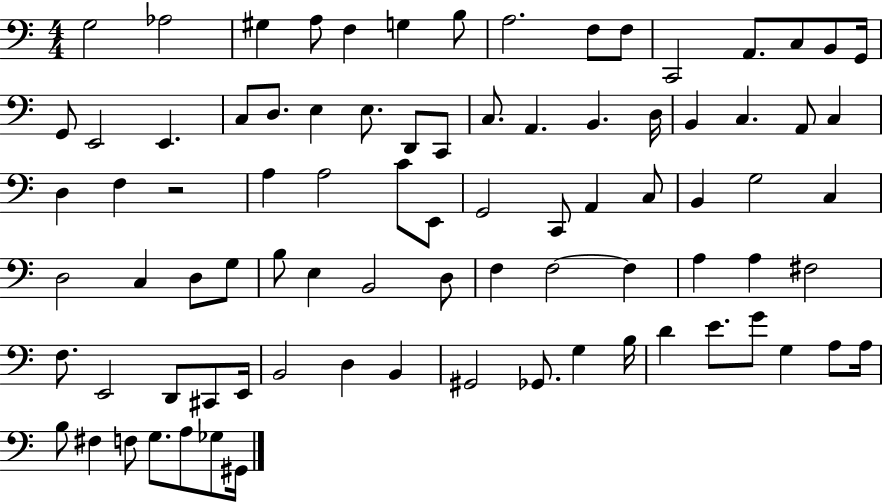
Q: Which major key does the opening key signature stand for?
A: C major